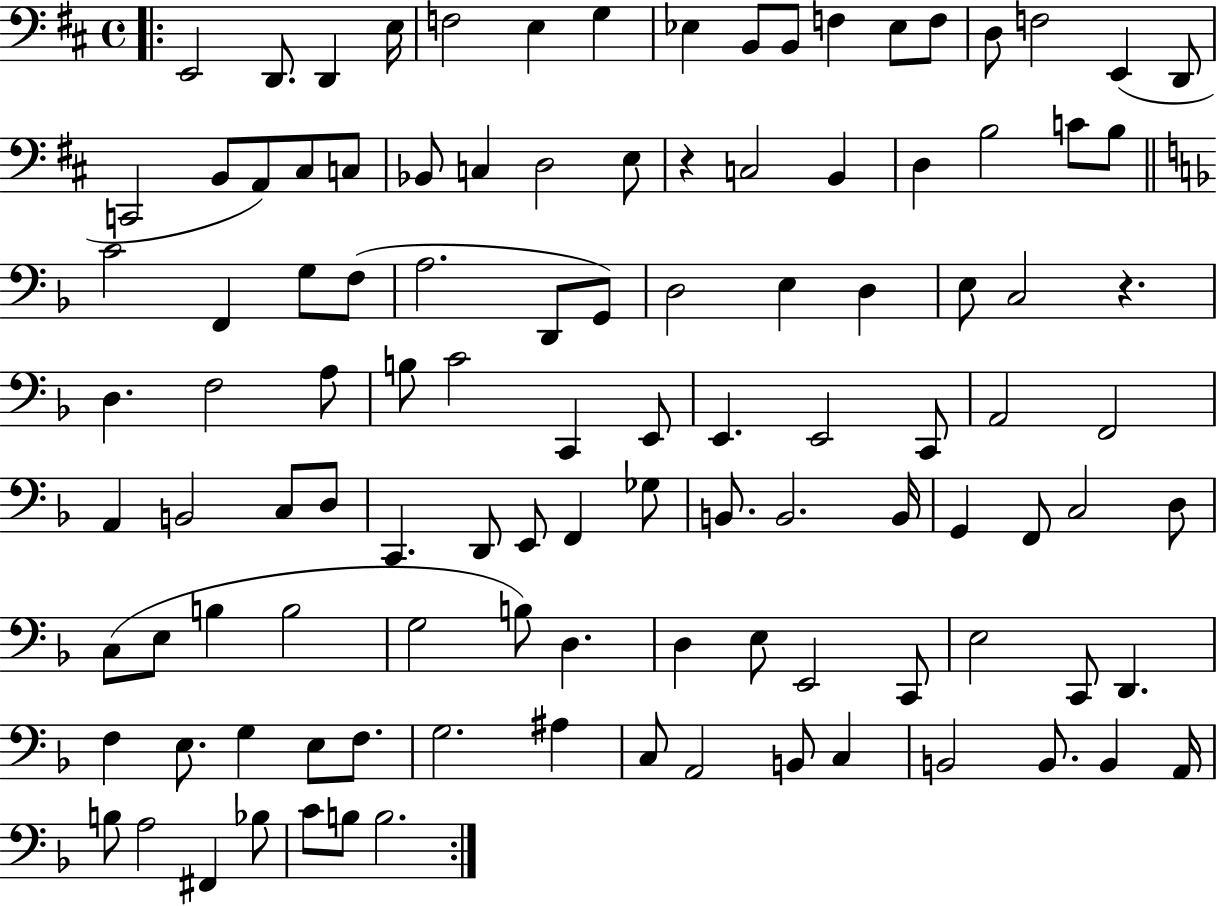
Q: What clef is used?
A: bass